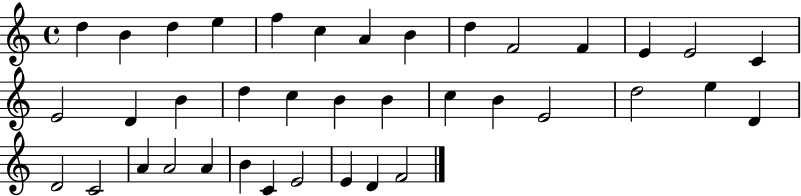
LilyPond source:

{
  \clef treble
  \time 4/4
  \defaultTimeSignature
  \key c \major
  d''4 b'4 d''4 e''4 | f''4 c''4 a'4 b'4 | d''4 f'2 f'4 | e'4 e'2 c'4 | \break e'2 d'4 b'4 | d''4 c''4 b'4 b'4 | c''4 b'4 e'2 | d''2 e''4 d'4 | \break d'2 c'2 | a'4 a'2 a'4 | b'4 c'4 e'2 | e'4 d'4 f'2 | \break \bar "|."
}